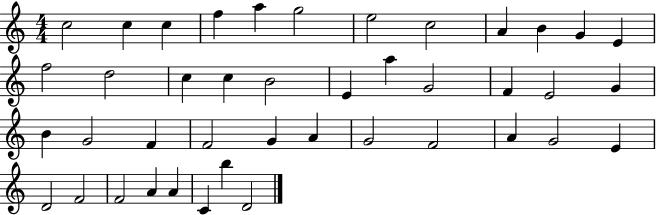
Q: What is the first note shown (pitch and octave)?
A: C5